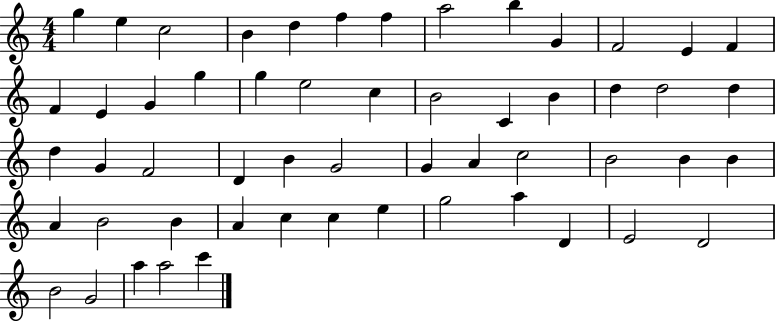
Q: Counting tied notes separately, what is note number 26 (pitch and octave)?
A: D5